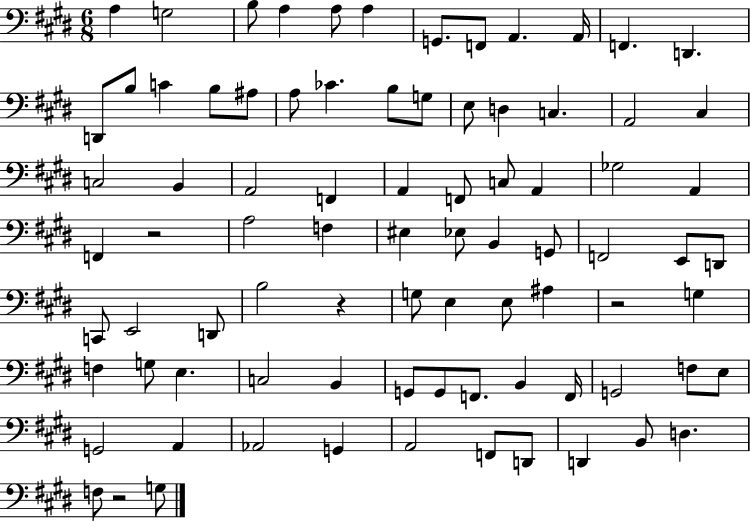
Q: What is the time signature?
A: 6/8